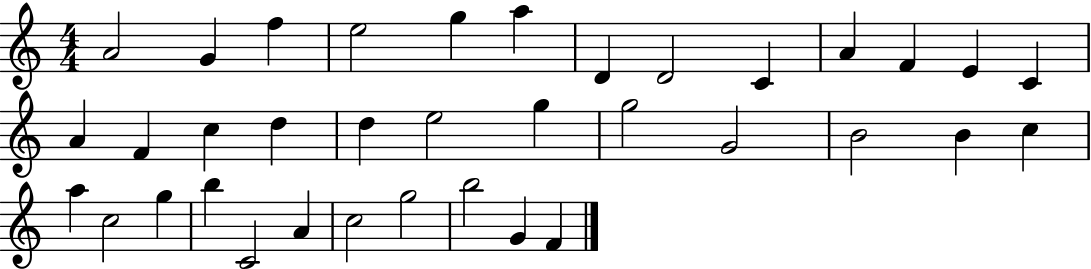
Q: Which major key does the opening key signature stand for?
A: C major